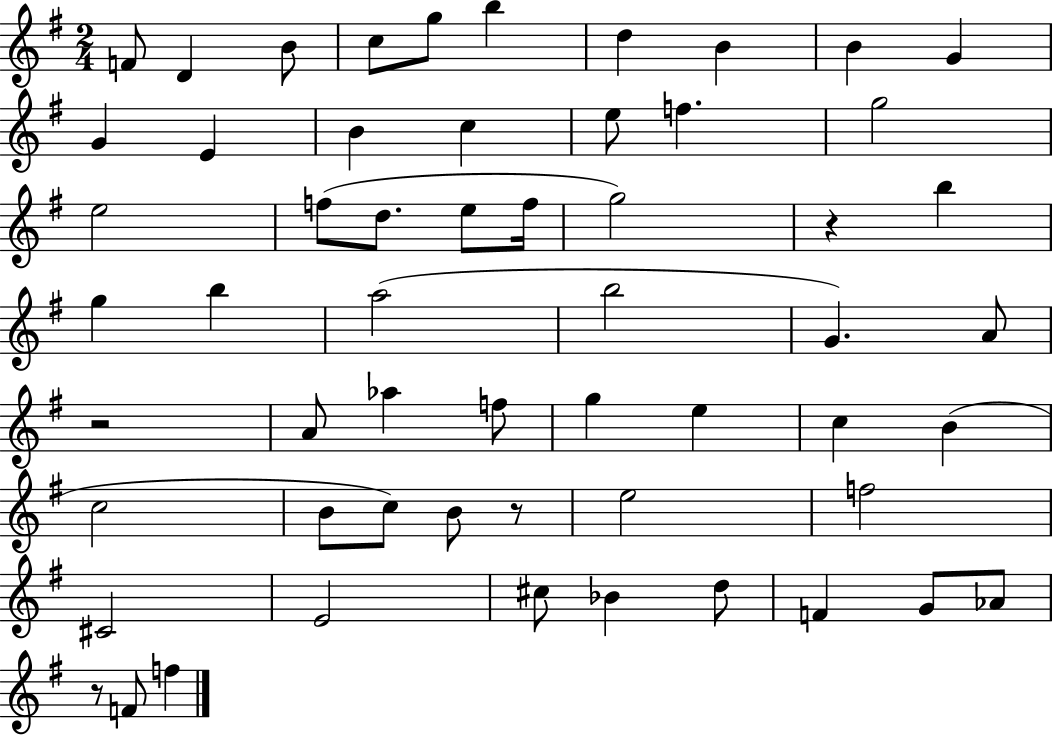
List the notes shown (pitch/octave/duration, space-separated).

F4/e D4/q B4/e C5/e G5/e B5/q D5/q B4/q B4/q G4/q G4/q E4/q B4/q C5/q E5/e F5/q. G5/h E5/h F5/e D5/e. E5/e F5/s G5/h R/q B5/q G5/q B5/q A5/h B5/h G4/q. A4/e R/h A4/e Ab5/q F5/e G5/q E5/q C5/q B4/q C5/h B4/e C5/e B4/e R/e E5/h F5/h C#4/h E4/h C#5/e Bb4/q D5/e F4/q G4/e Ab4/e R/e F4/e F5/q